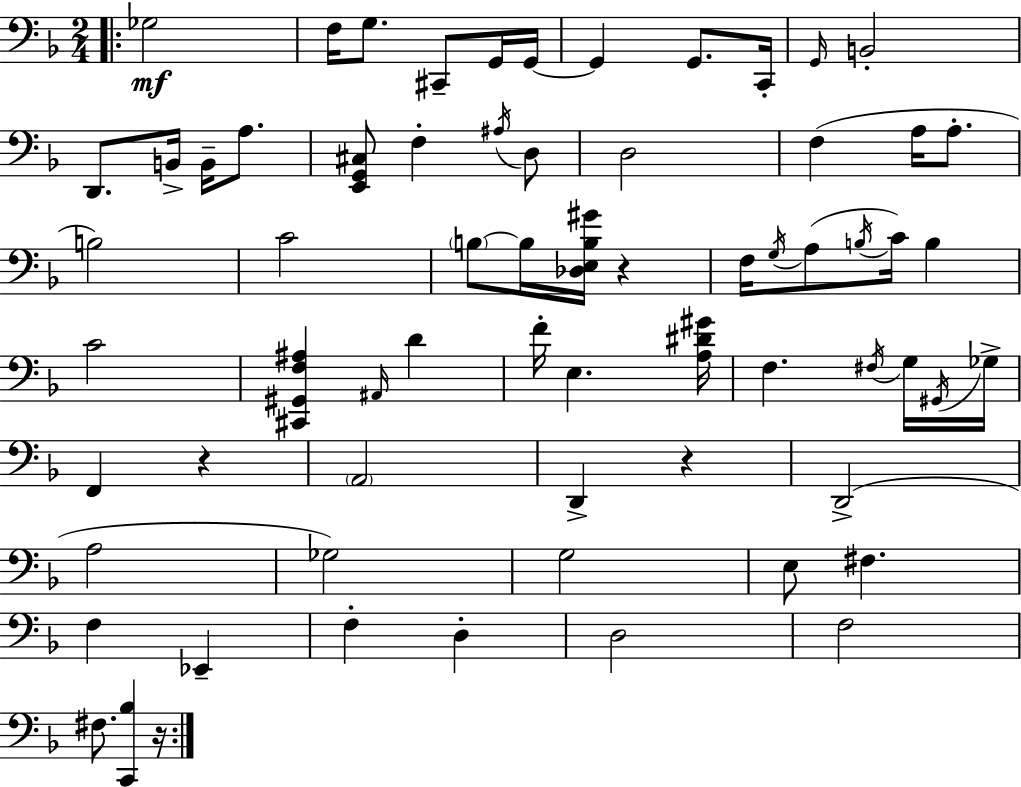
{
  \clef bass
  \numericTimeSignature
  \time 2/4
  \key f \major
  \repeat volta 2 { \bar ".|:" ges2\mf | f16 g8. cis,8-- g,16 g,16~ | g,4 g,8. c,16-. | \grace { g,16 } b,2-. | \break d,8. b,16-> b,16-- a8. | <e, g, cis>8 f4-. \acciaccatura { ais16 } d8 | d2 | f4( a16 a8.-. | \break b2) | c'2 | \parenthesize b8~ b16 <des e b gis'>16 r4 | f16 \acciaccatura { g16 }( a8 \acciaccatura { b16 }) c'16 b4 | \break c'2 | <cis, gis, f ais>4 \grace { ais,16 } d'4 | f'16-. e4. <a dis' gis'>16 | f4. \acciaccatura { fis16 } g16 \acciaccatura { gis,16 } ges16-> | \break f,4 r4 | \parenthesize a,2 | d,4-> r4 | d,2->( | \break a2 | ges2) | g2 | e8 fis4. | \break f4 ees,4-- | f4-. d4-. | d2 | f2 | \break fis8. <c, bes>4 r16 | }
}